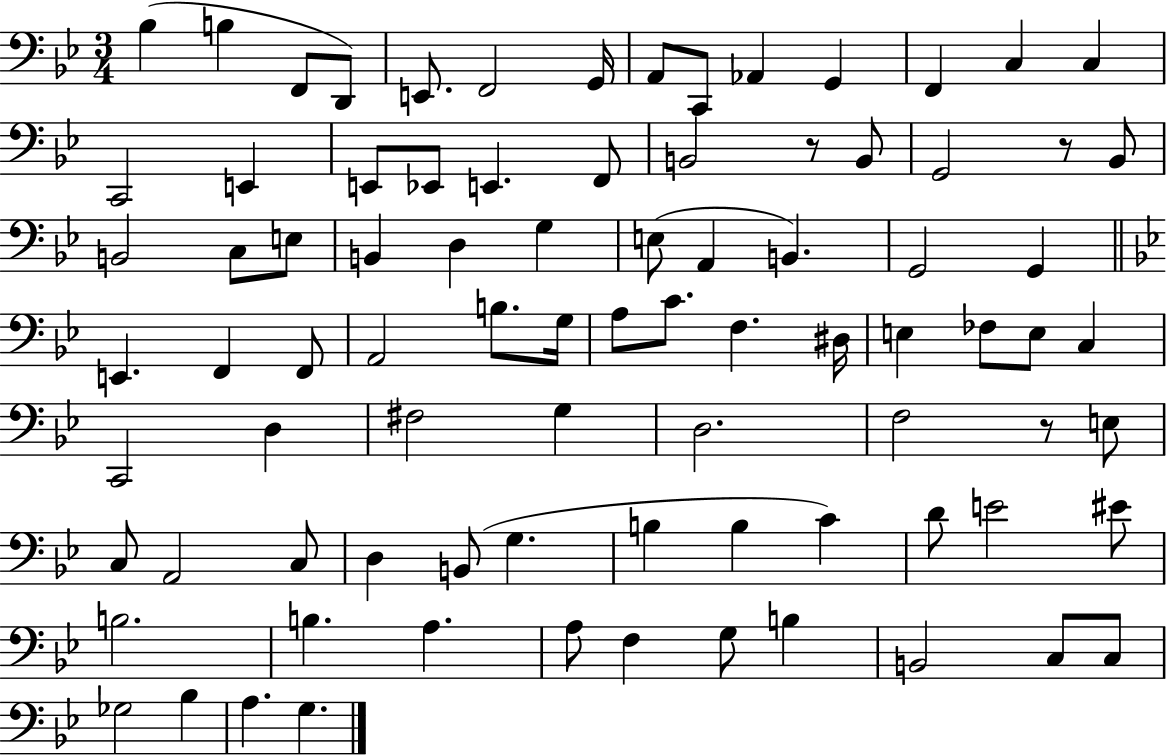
{
  \clef bass
  \numericTimeSignature
  \time 3/4
  \key bes \major
  bes4( b4 f,8 d,8) | e,8. f,2 g,16 | a,8 c,8 aes,4 g,4 | f,4 c4 c4 | \break c,2 e,4 | e,8 ees,8 e,4. f,8 | b,2 r8 b,8 | g,2 r8 bes,8 | \break b,2 c8 e8 | b,4 d4 g4 | e8( a,4 b,4.) | g,2 g,4 | \break \bar "||" \break \key g \minor e,4. f,4 f,8 | a,2 b8. g16 | a8 c'8. f4. dis16 | e4 fes8 e8 c4 | \break c,2 d4 | fis2 g4 | d2. | f2 r8 e8 | \break c8 a,2 c8 | d4 b,8( g4. | b4 b4 c'4) | d'8 e'2 eis'8 | \break b2. | b4. a4. | a8 f4 g8 b4 | b,2 c8 c8 | \break ges2 bes4 | a4. g4. | \bar "|."
}